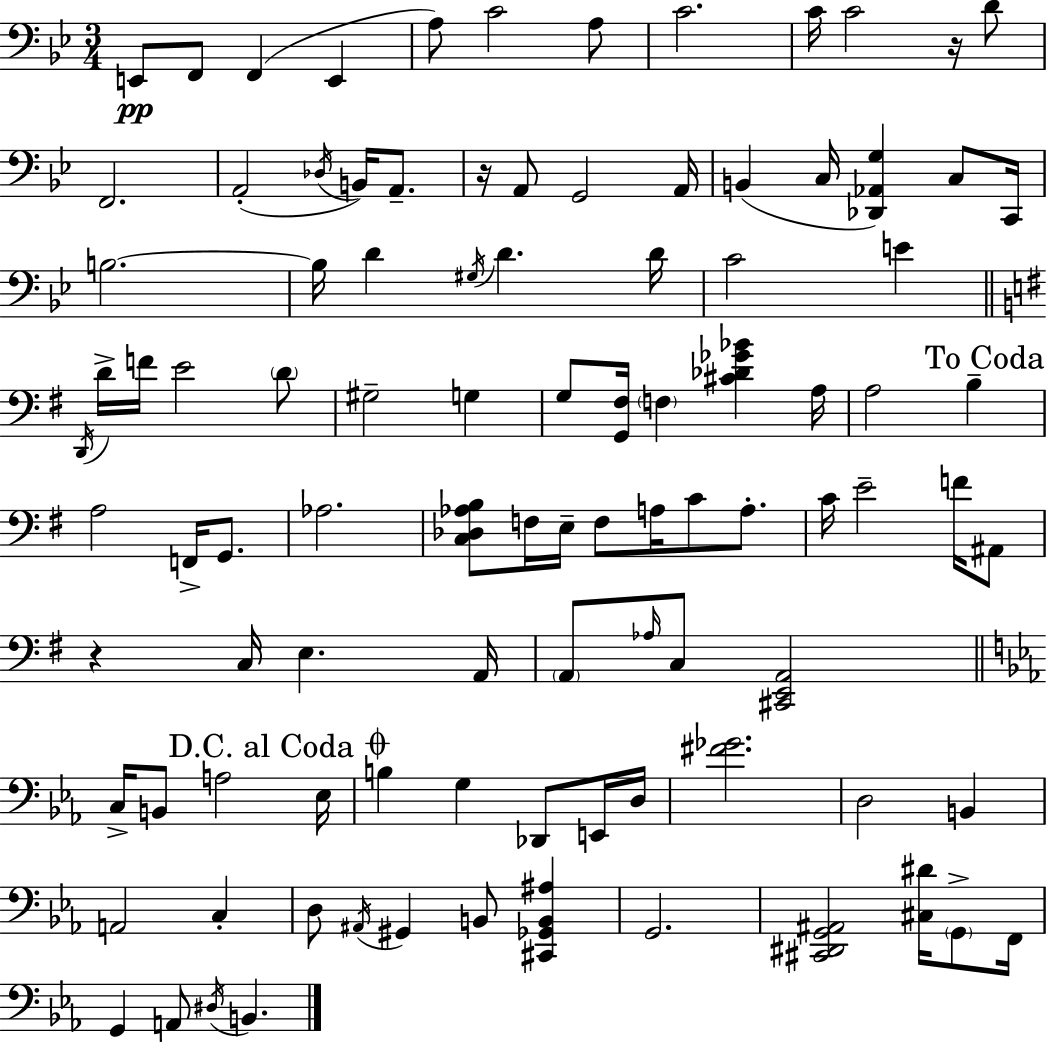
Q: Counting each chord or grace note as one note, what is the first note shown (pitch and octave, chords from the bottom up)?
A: E2